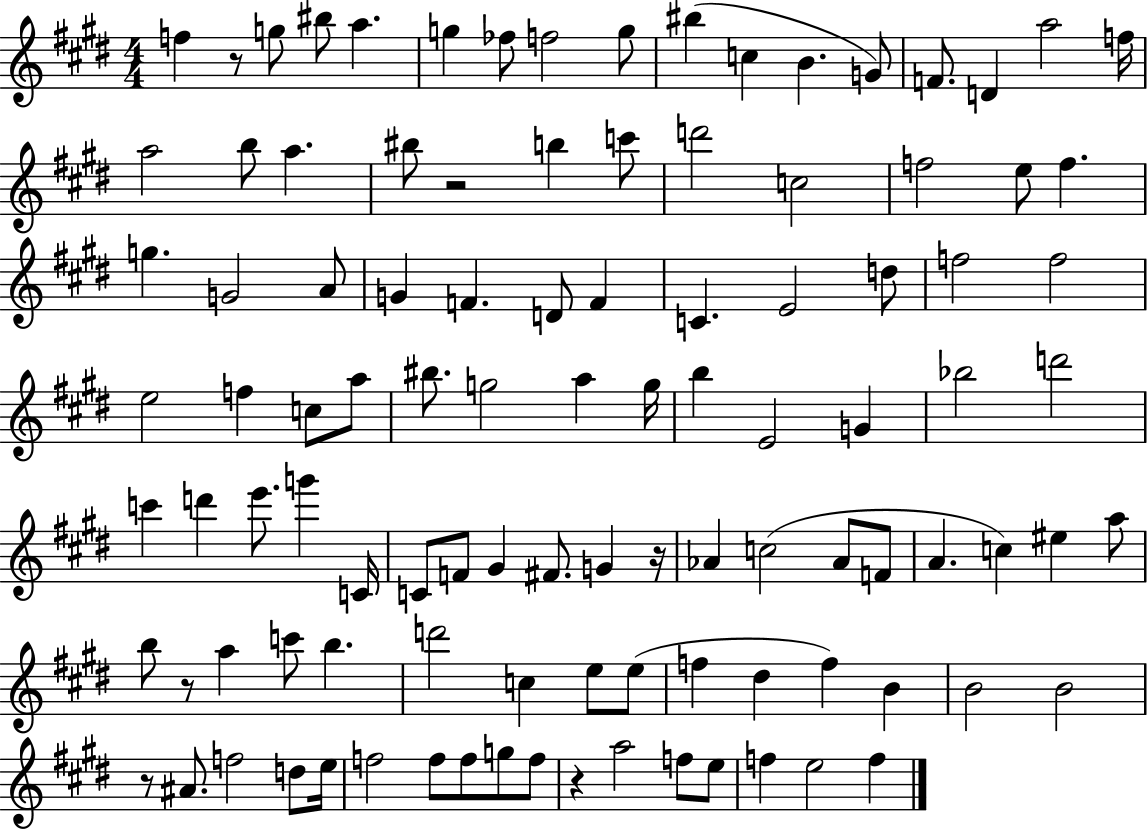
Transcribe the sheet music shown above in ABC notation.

X:1
T:
M:4/4
L:1/8
K:E
=f2 z =g ^b a3 | =g2 _f =f4 =g | (^b2 =c2 =B3 =G) | =F3/2 =D2 a4 =f/2 |
a4 b a3 | ^b z4 =b2 =c' | =d'4 =c4 | =f4 e =f3 |
=g3 =G4 A | =G2 =F3 =D =F2 | =C3 E4 =d | =f4 =f4 |
e4 =f2 =c a | ^b3/2 =g4 a2 =g/2 | b2 E4 =G2 | _b4 =d'4 |
=c'2 =d'2 e'3/2 =g'2 =C/2 | =C =F G2 ^F3/2 =G2 z/2 | _A2 (=c4 _A =F | A3 =c2) ^e2 a |
b z a2 =c' b3 | =d'4 =c2 e (e | =f2 d2 =f2) B2 | B4 B4 |
z ^A3/2 =f4 =d e/2 | =f4 =f =f =g =f | z2 a4 =f e | =f2 e4 =f2 |]